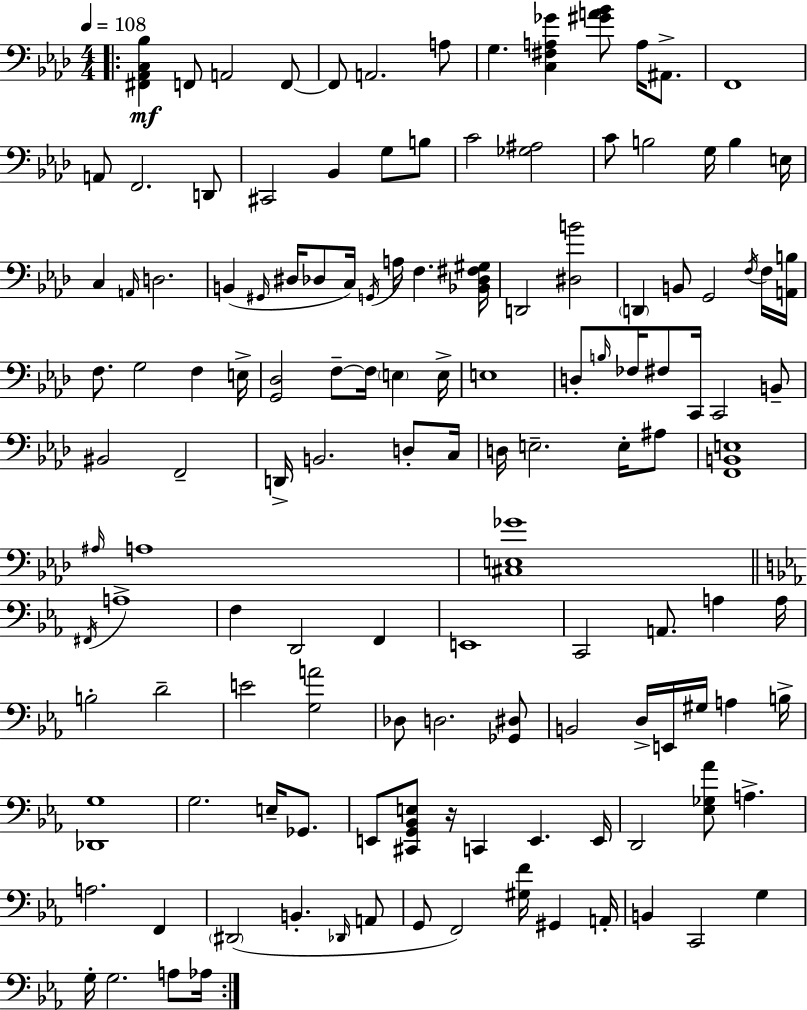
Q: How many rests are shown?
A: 1